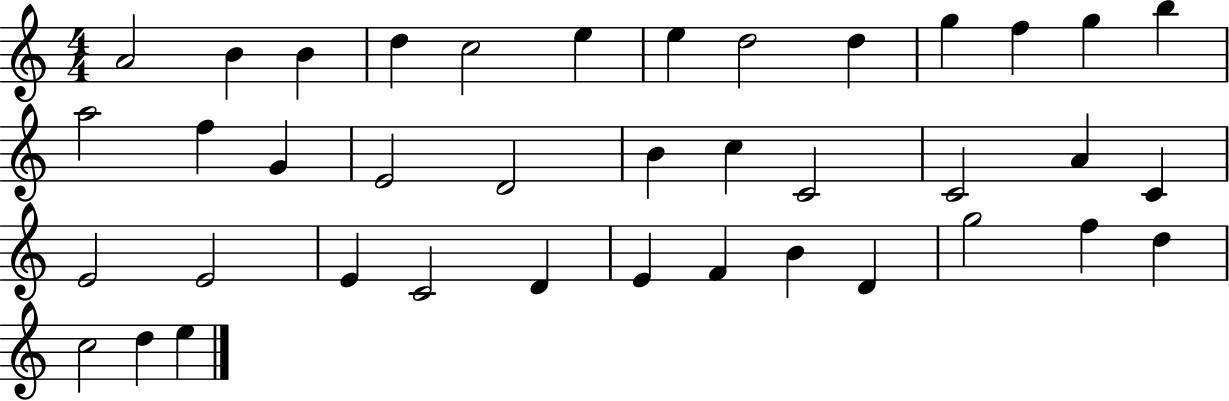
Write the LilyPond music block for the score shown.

{
  \clef treble
  \numericTimeSignature
  \time 4/4
  \key c \major
  a'2 b'4 b'4 | d''4 c''2 e''4 | e''4 d''2 d''4 | g''4 f''4 g''4 b''4 | \break a''2 f''4 g'4 | e'2 d'2 | b'4 c''4 c'2 | c'2 a'4 c'4 | \break e'2 e'2 | e'4 c'2 d'4 | e'4 f'4 b'4 d'4 | g''2 f''4 d''4 | \break c''2 d''4 e''4 | \bar "|."
}